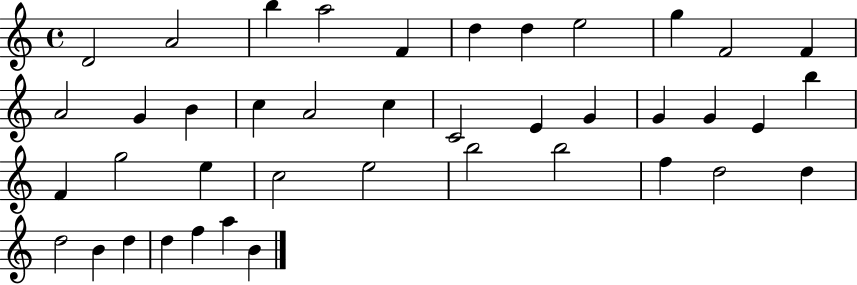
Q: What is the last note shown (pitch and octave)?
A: B4